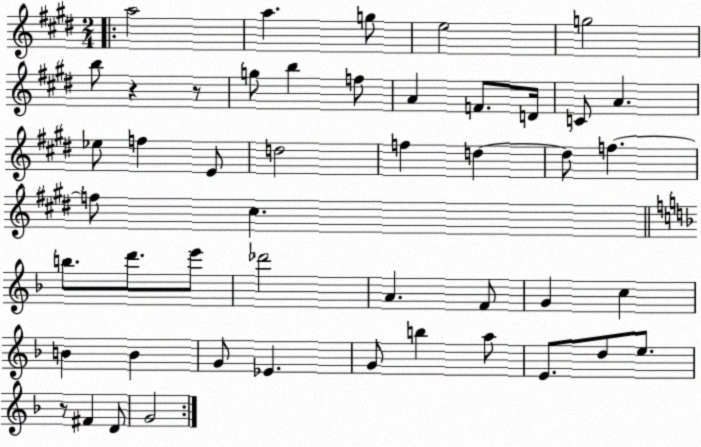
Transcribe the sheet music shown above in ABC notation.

X:1
T:
M:2/4
L:1/8
K:E
|: a4 | a3 =g | e4 | =g4 |
b z2 z | =g b2 =f | A2 =F3/2 =D/2 | =C A3 |
_e =f2 =E | =d4 | =f2 =d2- | =d =f3- |
=f c3 ||
K:Dm
=b3/2 d'3/2 e' | _d'4 | A3 F | G2 c2 |
=B2 =B2 | G _E3 | G =b2 a | E3/2 d e3/2 |
z ^F2 D | G4 :|